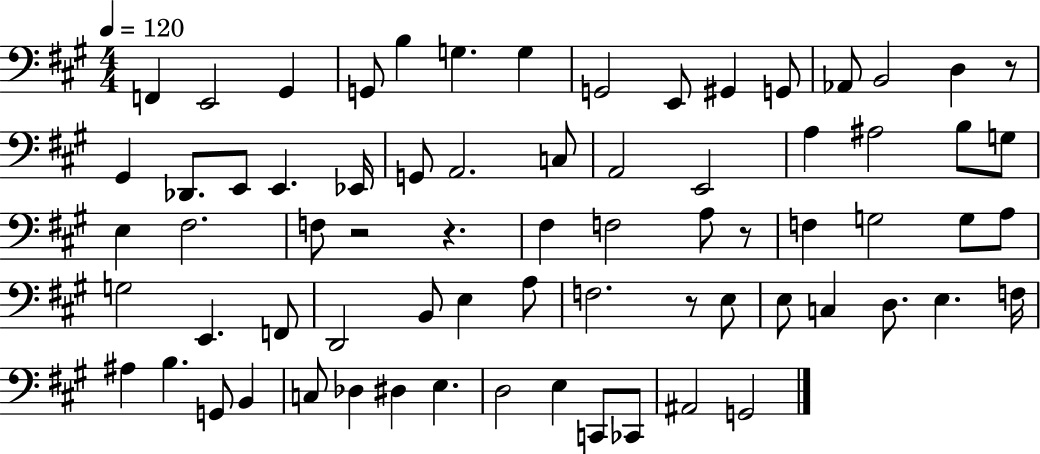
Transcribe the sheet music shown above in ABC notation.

X:1
T:
M:4/4
L:1/8
Q:1/4=120
K:A clef=bass
=F,,2 E,,4 G,,2 | =G,, B,2 =G,3 =G,2 | =G,,4 E,, ^G,,2 =G,, | _A,, B,,4 D,2 z |
G,,2 _D,,3/2 E,, E,,3 _E,,/2 | =G,, A,,6 =C, | A,,4 E,,4 | A,2 ^A,4 B, =G, |
E,2 F,6 | =F, z4 z3 | F,2 =F,4 A, z | =F,2 =G,4 =G, A, |
=G,4 E,,3 =F,, | D,,4 B,, E,2 A, | =F,6 z E, | E, =C,2 D,3/2 E,3 =F,/2 |
^A,2 B,3 =G,, B,,2 | =C, _D,2 ^D,2 E,3 | D,4 E,2 =C,, _C,, | ^A,,4 =G,,4 |]